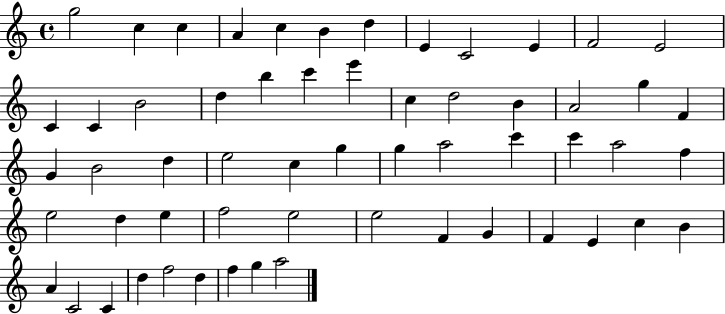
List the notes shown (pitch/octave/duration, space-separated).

G5/h C5/q C5/q A4/q C5/q B4/q D5/q E4/q C4/h E4/q F4/h E4/h C4/q C4/q B4/h D5/q B5/q C6/q E6/q C5/q D5/h B4/q A4/h G5/q F4/q G4/q B4/h D5/q E5/h C5/q G5/q G5/q A5/h C6/q C6/q A5/h F5/q E5/h D5/q E5/q F5/h E5/h E5/h F4/q G4/q F4/q E4/q C5/q B4/q A4/q C4/h C4/q D5/q F5/h D5/q F5/q G5/q A5/h